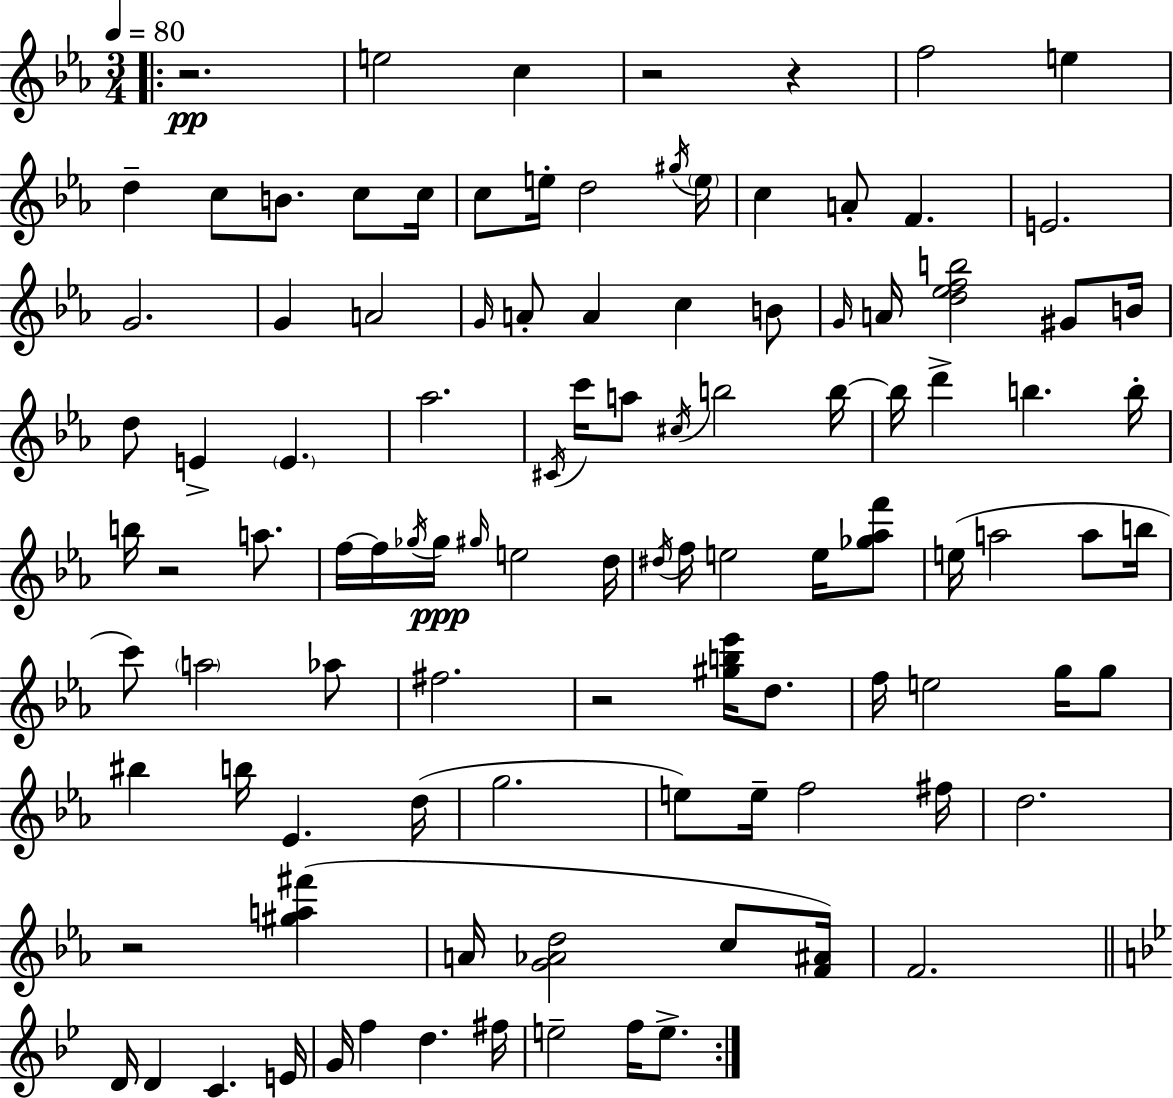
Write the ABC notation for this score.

X:1
T:
M:3/4
L:1/8
Q:1/4=80
K:Cm
|: !pp!z6 | =e4 c2 | z4 z2 | f4 =e2 |
!tenuto!d2 c =B3/2 c c/2 | c .=e/2 d4 {/^g/2} =e/2 | c2 .=A F3 | =E6 |
G6 | G2 =A4 | {G/2} .=A =A2 c2 =B | {G/2} =A/2 [def=b]4 ^G =B/2 |
d !accent!=E2 =E3 | a6 | {/^C/2} =c'/2 =a {/^c/2} =b4 =b/2- | =b/2 !accent!d'2 =b3 .=b/2 |
=b/2 z4 =a3/2 | f/2- f/2 {/_g/2} !ppp!_g/2 {^g/2} =e4 d/2 | {/^d/2} f/2 =e4 =e/2 [_gaf'] | (=e/2 =a4 =a =b/2 |
c') =a4 _a | ^f6 | z4 [^g=be']/2 d3/2 | f/2 =e4 g/2 g |
^b2 =b/2 E3 (d/2 | g6 | =e) !tenuto!=e/2 f4 ^f/2 | d6 |
z4 ([^g=a^f']2 | =A/2 [G_Ad]4 c [F^A]/2) | F6 ||
K:Bb
D/2 D2 C3 =E/2 | G/2 f2 d3 ^f/2 | !tenuto!=e4 f/2 !accent!=e3/2 :|